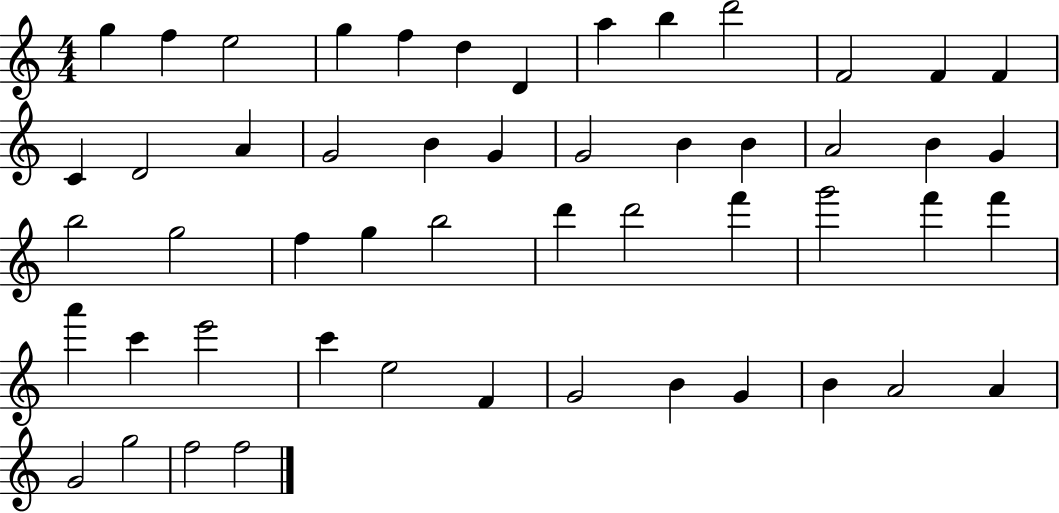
G5/q F5/q E5/h G5/q F5/q D5/q D4/q A5/q B5/q D6/h F4/h F4/q F4/q C4/q D4/h A4/q G4/h B4/q G4/q G4/h B4/q B4/q A4/h B4/q G4/q B5/h G5/h F5/q G5/q B5/h D6/q D6/h F6/q G6/h F6/q F6/q A6/q C6/q E6/h C6/q E5/h F4/q G4/h B4/q G4/q B4/q A4/h A4/q G4/h G5/h F5/h F5/h